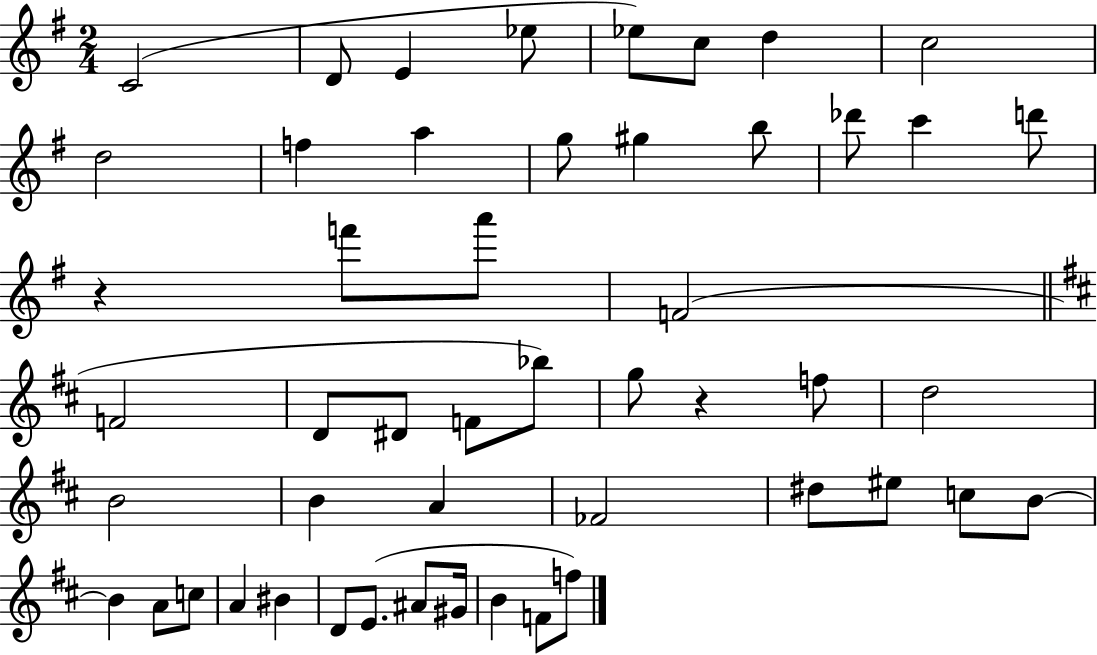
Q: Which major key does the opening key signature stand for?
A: G major